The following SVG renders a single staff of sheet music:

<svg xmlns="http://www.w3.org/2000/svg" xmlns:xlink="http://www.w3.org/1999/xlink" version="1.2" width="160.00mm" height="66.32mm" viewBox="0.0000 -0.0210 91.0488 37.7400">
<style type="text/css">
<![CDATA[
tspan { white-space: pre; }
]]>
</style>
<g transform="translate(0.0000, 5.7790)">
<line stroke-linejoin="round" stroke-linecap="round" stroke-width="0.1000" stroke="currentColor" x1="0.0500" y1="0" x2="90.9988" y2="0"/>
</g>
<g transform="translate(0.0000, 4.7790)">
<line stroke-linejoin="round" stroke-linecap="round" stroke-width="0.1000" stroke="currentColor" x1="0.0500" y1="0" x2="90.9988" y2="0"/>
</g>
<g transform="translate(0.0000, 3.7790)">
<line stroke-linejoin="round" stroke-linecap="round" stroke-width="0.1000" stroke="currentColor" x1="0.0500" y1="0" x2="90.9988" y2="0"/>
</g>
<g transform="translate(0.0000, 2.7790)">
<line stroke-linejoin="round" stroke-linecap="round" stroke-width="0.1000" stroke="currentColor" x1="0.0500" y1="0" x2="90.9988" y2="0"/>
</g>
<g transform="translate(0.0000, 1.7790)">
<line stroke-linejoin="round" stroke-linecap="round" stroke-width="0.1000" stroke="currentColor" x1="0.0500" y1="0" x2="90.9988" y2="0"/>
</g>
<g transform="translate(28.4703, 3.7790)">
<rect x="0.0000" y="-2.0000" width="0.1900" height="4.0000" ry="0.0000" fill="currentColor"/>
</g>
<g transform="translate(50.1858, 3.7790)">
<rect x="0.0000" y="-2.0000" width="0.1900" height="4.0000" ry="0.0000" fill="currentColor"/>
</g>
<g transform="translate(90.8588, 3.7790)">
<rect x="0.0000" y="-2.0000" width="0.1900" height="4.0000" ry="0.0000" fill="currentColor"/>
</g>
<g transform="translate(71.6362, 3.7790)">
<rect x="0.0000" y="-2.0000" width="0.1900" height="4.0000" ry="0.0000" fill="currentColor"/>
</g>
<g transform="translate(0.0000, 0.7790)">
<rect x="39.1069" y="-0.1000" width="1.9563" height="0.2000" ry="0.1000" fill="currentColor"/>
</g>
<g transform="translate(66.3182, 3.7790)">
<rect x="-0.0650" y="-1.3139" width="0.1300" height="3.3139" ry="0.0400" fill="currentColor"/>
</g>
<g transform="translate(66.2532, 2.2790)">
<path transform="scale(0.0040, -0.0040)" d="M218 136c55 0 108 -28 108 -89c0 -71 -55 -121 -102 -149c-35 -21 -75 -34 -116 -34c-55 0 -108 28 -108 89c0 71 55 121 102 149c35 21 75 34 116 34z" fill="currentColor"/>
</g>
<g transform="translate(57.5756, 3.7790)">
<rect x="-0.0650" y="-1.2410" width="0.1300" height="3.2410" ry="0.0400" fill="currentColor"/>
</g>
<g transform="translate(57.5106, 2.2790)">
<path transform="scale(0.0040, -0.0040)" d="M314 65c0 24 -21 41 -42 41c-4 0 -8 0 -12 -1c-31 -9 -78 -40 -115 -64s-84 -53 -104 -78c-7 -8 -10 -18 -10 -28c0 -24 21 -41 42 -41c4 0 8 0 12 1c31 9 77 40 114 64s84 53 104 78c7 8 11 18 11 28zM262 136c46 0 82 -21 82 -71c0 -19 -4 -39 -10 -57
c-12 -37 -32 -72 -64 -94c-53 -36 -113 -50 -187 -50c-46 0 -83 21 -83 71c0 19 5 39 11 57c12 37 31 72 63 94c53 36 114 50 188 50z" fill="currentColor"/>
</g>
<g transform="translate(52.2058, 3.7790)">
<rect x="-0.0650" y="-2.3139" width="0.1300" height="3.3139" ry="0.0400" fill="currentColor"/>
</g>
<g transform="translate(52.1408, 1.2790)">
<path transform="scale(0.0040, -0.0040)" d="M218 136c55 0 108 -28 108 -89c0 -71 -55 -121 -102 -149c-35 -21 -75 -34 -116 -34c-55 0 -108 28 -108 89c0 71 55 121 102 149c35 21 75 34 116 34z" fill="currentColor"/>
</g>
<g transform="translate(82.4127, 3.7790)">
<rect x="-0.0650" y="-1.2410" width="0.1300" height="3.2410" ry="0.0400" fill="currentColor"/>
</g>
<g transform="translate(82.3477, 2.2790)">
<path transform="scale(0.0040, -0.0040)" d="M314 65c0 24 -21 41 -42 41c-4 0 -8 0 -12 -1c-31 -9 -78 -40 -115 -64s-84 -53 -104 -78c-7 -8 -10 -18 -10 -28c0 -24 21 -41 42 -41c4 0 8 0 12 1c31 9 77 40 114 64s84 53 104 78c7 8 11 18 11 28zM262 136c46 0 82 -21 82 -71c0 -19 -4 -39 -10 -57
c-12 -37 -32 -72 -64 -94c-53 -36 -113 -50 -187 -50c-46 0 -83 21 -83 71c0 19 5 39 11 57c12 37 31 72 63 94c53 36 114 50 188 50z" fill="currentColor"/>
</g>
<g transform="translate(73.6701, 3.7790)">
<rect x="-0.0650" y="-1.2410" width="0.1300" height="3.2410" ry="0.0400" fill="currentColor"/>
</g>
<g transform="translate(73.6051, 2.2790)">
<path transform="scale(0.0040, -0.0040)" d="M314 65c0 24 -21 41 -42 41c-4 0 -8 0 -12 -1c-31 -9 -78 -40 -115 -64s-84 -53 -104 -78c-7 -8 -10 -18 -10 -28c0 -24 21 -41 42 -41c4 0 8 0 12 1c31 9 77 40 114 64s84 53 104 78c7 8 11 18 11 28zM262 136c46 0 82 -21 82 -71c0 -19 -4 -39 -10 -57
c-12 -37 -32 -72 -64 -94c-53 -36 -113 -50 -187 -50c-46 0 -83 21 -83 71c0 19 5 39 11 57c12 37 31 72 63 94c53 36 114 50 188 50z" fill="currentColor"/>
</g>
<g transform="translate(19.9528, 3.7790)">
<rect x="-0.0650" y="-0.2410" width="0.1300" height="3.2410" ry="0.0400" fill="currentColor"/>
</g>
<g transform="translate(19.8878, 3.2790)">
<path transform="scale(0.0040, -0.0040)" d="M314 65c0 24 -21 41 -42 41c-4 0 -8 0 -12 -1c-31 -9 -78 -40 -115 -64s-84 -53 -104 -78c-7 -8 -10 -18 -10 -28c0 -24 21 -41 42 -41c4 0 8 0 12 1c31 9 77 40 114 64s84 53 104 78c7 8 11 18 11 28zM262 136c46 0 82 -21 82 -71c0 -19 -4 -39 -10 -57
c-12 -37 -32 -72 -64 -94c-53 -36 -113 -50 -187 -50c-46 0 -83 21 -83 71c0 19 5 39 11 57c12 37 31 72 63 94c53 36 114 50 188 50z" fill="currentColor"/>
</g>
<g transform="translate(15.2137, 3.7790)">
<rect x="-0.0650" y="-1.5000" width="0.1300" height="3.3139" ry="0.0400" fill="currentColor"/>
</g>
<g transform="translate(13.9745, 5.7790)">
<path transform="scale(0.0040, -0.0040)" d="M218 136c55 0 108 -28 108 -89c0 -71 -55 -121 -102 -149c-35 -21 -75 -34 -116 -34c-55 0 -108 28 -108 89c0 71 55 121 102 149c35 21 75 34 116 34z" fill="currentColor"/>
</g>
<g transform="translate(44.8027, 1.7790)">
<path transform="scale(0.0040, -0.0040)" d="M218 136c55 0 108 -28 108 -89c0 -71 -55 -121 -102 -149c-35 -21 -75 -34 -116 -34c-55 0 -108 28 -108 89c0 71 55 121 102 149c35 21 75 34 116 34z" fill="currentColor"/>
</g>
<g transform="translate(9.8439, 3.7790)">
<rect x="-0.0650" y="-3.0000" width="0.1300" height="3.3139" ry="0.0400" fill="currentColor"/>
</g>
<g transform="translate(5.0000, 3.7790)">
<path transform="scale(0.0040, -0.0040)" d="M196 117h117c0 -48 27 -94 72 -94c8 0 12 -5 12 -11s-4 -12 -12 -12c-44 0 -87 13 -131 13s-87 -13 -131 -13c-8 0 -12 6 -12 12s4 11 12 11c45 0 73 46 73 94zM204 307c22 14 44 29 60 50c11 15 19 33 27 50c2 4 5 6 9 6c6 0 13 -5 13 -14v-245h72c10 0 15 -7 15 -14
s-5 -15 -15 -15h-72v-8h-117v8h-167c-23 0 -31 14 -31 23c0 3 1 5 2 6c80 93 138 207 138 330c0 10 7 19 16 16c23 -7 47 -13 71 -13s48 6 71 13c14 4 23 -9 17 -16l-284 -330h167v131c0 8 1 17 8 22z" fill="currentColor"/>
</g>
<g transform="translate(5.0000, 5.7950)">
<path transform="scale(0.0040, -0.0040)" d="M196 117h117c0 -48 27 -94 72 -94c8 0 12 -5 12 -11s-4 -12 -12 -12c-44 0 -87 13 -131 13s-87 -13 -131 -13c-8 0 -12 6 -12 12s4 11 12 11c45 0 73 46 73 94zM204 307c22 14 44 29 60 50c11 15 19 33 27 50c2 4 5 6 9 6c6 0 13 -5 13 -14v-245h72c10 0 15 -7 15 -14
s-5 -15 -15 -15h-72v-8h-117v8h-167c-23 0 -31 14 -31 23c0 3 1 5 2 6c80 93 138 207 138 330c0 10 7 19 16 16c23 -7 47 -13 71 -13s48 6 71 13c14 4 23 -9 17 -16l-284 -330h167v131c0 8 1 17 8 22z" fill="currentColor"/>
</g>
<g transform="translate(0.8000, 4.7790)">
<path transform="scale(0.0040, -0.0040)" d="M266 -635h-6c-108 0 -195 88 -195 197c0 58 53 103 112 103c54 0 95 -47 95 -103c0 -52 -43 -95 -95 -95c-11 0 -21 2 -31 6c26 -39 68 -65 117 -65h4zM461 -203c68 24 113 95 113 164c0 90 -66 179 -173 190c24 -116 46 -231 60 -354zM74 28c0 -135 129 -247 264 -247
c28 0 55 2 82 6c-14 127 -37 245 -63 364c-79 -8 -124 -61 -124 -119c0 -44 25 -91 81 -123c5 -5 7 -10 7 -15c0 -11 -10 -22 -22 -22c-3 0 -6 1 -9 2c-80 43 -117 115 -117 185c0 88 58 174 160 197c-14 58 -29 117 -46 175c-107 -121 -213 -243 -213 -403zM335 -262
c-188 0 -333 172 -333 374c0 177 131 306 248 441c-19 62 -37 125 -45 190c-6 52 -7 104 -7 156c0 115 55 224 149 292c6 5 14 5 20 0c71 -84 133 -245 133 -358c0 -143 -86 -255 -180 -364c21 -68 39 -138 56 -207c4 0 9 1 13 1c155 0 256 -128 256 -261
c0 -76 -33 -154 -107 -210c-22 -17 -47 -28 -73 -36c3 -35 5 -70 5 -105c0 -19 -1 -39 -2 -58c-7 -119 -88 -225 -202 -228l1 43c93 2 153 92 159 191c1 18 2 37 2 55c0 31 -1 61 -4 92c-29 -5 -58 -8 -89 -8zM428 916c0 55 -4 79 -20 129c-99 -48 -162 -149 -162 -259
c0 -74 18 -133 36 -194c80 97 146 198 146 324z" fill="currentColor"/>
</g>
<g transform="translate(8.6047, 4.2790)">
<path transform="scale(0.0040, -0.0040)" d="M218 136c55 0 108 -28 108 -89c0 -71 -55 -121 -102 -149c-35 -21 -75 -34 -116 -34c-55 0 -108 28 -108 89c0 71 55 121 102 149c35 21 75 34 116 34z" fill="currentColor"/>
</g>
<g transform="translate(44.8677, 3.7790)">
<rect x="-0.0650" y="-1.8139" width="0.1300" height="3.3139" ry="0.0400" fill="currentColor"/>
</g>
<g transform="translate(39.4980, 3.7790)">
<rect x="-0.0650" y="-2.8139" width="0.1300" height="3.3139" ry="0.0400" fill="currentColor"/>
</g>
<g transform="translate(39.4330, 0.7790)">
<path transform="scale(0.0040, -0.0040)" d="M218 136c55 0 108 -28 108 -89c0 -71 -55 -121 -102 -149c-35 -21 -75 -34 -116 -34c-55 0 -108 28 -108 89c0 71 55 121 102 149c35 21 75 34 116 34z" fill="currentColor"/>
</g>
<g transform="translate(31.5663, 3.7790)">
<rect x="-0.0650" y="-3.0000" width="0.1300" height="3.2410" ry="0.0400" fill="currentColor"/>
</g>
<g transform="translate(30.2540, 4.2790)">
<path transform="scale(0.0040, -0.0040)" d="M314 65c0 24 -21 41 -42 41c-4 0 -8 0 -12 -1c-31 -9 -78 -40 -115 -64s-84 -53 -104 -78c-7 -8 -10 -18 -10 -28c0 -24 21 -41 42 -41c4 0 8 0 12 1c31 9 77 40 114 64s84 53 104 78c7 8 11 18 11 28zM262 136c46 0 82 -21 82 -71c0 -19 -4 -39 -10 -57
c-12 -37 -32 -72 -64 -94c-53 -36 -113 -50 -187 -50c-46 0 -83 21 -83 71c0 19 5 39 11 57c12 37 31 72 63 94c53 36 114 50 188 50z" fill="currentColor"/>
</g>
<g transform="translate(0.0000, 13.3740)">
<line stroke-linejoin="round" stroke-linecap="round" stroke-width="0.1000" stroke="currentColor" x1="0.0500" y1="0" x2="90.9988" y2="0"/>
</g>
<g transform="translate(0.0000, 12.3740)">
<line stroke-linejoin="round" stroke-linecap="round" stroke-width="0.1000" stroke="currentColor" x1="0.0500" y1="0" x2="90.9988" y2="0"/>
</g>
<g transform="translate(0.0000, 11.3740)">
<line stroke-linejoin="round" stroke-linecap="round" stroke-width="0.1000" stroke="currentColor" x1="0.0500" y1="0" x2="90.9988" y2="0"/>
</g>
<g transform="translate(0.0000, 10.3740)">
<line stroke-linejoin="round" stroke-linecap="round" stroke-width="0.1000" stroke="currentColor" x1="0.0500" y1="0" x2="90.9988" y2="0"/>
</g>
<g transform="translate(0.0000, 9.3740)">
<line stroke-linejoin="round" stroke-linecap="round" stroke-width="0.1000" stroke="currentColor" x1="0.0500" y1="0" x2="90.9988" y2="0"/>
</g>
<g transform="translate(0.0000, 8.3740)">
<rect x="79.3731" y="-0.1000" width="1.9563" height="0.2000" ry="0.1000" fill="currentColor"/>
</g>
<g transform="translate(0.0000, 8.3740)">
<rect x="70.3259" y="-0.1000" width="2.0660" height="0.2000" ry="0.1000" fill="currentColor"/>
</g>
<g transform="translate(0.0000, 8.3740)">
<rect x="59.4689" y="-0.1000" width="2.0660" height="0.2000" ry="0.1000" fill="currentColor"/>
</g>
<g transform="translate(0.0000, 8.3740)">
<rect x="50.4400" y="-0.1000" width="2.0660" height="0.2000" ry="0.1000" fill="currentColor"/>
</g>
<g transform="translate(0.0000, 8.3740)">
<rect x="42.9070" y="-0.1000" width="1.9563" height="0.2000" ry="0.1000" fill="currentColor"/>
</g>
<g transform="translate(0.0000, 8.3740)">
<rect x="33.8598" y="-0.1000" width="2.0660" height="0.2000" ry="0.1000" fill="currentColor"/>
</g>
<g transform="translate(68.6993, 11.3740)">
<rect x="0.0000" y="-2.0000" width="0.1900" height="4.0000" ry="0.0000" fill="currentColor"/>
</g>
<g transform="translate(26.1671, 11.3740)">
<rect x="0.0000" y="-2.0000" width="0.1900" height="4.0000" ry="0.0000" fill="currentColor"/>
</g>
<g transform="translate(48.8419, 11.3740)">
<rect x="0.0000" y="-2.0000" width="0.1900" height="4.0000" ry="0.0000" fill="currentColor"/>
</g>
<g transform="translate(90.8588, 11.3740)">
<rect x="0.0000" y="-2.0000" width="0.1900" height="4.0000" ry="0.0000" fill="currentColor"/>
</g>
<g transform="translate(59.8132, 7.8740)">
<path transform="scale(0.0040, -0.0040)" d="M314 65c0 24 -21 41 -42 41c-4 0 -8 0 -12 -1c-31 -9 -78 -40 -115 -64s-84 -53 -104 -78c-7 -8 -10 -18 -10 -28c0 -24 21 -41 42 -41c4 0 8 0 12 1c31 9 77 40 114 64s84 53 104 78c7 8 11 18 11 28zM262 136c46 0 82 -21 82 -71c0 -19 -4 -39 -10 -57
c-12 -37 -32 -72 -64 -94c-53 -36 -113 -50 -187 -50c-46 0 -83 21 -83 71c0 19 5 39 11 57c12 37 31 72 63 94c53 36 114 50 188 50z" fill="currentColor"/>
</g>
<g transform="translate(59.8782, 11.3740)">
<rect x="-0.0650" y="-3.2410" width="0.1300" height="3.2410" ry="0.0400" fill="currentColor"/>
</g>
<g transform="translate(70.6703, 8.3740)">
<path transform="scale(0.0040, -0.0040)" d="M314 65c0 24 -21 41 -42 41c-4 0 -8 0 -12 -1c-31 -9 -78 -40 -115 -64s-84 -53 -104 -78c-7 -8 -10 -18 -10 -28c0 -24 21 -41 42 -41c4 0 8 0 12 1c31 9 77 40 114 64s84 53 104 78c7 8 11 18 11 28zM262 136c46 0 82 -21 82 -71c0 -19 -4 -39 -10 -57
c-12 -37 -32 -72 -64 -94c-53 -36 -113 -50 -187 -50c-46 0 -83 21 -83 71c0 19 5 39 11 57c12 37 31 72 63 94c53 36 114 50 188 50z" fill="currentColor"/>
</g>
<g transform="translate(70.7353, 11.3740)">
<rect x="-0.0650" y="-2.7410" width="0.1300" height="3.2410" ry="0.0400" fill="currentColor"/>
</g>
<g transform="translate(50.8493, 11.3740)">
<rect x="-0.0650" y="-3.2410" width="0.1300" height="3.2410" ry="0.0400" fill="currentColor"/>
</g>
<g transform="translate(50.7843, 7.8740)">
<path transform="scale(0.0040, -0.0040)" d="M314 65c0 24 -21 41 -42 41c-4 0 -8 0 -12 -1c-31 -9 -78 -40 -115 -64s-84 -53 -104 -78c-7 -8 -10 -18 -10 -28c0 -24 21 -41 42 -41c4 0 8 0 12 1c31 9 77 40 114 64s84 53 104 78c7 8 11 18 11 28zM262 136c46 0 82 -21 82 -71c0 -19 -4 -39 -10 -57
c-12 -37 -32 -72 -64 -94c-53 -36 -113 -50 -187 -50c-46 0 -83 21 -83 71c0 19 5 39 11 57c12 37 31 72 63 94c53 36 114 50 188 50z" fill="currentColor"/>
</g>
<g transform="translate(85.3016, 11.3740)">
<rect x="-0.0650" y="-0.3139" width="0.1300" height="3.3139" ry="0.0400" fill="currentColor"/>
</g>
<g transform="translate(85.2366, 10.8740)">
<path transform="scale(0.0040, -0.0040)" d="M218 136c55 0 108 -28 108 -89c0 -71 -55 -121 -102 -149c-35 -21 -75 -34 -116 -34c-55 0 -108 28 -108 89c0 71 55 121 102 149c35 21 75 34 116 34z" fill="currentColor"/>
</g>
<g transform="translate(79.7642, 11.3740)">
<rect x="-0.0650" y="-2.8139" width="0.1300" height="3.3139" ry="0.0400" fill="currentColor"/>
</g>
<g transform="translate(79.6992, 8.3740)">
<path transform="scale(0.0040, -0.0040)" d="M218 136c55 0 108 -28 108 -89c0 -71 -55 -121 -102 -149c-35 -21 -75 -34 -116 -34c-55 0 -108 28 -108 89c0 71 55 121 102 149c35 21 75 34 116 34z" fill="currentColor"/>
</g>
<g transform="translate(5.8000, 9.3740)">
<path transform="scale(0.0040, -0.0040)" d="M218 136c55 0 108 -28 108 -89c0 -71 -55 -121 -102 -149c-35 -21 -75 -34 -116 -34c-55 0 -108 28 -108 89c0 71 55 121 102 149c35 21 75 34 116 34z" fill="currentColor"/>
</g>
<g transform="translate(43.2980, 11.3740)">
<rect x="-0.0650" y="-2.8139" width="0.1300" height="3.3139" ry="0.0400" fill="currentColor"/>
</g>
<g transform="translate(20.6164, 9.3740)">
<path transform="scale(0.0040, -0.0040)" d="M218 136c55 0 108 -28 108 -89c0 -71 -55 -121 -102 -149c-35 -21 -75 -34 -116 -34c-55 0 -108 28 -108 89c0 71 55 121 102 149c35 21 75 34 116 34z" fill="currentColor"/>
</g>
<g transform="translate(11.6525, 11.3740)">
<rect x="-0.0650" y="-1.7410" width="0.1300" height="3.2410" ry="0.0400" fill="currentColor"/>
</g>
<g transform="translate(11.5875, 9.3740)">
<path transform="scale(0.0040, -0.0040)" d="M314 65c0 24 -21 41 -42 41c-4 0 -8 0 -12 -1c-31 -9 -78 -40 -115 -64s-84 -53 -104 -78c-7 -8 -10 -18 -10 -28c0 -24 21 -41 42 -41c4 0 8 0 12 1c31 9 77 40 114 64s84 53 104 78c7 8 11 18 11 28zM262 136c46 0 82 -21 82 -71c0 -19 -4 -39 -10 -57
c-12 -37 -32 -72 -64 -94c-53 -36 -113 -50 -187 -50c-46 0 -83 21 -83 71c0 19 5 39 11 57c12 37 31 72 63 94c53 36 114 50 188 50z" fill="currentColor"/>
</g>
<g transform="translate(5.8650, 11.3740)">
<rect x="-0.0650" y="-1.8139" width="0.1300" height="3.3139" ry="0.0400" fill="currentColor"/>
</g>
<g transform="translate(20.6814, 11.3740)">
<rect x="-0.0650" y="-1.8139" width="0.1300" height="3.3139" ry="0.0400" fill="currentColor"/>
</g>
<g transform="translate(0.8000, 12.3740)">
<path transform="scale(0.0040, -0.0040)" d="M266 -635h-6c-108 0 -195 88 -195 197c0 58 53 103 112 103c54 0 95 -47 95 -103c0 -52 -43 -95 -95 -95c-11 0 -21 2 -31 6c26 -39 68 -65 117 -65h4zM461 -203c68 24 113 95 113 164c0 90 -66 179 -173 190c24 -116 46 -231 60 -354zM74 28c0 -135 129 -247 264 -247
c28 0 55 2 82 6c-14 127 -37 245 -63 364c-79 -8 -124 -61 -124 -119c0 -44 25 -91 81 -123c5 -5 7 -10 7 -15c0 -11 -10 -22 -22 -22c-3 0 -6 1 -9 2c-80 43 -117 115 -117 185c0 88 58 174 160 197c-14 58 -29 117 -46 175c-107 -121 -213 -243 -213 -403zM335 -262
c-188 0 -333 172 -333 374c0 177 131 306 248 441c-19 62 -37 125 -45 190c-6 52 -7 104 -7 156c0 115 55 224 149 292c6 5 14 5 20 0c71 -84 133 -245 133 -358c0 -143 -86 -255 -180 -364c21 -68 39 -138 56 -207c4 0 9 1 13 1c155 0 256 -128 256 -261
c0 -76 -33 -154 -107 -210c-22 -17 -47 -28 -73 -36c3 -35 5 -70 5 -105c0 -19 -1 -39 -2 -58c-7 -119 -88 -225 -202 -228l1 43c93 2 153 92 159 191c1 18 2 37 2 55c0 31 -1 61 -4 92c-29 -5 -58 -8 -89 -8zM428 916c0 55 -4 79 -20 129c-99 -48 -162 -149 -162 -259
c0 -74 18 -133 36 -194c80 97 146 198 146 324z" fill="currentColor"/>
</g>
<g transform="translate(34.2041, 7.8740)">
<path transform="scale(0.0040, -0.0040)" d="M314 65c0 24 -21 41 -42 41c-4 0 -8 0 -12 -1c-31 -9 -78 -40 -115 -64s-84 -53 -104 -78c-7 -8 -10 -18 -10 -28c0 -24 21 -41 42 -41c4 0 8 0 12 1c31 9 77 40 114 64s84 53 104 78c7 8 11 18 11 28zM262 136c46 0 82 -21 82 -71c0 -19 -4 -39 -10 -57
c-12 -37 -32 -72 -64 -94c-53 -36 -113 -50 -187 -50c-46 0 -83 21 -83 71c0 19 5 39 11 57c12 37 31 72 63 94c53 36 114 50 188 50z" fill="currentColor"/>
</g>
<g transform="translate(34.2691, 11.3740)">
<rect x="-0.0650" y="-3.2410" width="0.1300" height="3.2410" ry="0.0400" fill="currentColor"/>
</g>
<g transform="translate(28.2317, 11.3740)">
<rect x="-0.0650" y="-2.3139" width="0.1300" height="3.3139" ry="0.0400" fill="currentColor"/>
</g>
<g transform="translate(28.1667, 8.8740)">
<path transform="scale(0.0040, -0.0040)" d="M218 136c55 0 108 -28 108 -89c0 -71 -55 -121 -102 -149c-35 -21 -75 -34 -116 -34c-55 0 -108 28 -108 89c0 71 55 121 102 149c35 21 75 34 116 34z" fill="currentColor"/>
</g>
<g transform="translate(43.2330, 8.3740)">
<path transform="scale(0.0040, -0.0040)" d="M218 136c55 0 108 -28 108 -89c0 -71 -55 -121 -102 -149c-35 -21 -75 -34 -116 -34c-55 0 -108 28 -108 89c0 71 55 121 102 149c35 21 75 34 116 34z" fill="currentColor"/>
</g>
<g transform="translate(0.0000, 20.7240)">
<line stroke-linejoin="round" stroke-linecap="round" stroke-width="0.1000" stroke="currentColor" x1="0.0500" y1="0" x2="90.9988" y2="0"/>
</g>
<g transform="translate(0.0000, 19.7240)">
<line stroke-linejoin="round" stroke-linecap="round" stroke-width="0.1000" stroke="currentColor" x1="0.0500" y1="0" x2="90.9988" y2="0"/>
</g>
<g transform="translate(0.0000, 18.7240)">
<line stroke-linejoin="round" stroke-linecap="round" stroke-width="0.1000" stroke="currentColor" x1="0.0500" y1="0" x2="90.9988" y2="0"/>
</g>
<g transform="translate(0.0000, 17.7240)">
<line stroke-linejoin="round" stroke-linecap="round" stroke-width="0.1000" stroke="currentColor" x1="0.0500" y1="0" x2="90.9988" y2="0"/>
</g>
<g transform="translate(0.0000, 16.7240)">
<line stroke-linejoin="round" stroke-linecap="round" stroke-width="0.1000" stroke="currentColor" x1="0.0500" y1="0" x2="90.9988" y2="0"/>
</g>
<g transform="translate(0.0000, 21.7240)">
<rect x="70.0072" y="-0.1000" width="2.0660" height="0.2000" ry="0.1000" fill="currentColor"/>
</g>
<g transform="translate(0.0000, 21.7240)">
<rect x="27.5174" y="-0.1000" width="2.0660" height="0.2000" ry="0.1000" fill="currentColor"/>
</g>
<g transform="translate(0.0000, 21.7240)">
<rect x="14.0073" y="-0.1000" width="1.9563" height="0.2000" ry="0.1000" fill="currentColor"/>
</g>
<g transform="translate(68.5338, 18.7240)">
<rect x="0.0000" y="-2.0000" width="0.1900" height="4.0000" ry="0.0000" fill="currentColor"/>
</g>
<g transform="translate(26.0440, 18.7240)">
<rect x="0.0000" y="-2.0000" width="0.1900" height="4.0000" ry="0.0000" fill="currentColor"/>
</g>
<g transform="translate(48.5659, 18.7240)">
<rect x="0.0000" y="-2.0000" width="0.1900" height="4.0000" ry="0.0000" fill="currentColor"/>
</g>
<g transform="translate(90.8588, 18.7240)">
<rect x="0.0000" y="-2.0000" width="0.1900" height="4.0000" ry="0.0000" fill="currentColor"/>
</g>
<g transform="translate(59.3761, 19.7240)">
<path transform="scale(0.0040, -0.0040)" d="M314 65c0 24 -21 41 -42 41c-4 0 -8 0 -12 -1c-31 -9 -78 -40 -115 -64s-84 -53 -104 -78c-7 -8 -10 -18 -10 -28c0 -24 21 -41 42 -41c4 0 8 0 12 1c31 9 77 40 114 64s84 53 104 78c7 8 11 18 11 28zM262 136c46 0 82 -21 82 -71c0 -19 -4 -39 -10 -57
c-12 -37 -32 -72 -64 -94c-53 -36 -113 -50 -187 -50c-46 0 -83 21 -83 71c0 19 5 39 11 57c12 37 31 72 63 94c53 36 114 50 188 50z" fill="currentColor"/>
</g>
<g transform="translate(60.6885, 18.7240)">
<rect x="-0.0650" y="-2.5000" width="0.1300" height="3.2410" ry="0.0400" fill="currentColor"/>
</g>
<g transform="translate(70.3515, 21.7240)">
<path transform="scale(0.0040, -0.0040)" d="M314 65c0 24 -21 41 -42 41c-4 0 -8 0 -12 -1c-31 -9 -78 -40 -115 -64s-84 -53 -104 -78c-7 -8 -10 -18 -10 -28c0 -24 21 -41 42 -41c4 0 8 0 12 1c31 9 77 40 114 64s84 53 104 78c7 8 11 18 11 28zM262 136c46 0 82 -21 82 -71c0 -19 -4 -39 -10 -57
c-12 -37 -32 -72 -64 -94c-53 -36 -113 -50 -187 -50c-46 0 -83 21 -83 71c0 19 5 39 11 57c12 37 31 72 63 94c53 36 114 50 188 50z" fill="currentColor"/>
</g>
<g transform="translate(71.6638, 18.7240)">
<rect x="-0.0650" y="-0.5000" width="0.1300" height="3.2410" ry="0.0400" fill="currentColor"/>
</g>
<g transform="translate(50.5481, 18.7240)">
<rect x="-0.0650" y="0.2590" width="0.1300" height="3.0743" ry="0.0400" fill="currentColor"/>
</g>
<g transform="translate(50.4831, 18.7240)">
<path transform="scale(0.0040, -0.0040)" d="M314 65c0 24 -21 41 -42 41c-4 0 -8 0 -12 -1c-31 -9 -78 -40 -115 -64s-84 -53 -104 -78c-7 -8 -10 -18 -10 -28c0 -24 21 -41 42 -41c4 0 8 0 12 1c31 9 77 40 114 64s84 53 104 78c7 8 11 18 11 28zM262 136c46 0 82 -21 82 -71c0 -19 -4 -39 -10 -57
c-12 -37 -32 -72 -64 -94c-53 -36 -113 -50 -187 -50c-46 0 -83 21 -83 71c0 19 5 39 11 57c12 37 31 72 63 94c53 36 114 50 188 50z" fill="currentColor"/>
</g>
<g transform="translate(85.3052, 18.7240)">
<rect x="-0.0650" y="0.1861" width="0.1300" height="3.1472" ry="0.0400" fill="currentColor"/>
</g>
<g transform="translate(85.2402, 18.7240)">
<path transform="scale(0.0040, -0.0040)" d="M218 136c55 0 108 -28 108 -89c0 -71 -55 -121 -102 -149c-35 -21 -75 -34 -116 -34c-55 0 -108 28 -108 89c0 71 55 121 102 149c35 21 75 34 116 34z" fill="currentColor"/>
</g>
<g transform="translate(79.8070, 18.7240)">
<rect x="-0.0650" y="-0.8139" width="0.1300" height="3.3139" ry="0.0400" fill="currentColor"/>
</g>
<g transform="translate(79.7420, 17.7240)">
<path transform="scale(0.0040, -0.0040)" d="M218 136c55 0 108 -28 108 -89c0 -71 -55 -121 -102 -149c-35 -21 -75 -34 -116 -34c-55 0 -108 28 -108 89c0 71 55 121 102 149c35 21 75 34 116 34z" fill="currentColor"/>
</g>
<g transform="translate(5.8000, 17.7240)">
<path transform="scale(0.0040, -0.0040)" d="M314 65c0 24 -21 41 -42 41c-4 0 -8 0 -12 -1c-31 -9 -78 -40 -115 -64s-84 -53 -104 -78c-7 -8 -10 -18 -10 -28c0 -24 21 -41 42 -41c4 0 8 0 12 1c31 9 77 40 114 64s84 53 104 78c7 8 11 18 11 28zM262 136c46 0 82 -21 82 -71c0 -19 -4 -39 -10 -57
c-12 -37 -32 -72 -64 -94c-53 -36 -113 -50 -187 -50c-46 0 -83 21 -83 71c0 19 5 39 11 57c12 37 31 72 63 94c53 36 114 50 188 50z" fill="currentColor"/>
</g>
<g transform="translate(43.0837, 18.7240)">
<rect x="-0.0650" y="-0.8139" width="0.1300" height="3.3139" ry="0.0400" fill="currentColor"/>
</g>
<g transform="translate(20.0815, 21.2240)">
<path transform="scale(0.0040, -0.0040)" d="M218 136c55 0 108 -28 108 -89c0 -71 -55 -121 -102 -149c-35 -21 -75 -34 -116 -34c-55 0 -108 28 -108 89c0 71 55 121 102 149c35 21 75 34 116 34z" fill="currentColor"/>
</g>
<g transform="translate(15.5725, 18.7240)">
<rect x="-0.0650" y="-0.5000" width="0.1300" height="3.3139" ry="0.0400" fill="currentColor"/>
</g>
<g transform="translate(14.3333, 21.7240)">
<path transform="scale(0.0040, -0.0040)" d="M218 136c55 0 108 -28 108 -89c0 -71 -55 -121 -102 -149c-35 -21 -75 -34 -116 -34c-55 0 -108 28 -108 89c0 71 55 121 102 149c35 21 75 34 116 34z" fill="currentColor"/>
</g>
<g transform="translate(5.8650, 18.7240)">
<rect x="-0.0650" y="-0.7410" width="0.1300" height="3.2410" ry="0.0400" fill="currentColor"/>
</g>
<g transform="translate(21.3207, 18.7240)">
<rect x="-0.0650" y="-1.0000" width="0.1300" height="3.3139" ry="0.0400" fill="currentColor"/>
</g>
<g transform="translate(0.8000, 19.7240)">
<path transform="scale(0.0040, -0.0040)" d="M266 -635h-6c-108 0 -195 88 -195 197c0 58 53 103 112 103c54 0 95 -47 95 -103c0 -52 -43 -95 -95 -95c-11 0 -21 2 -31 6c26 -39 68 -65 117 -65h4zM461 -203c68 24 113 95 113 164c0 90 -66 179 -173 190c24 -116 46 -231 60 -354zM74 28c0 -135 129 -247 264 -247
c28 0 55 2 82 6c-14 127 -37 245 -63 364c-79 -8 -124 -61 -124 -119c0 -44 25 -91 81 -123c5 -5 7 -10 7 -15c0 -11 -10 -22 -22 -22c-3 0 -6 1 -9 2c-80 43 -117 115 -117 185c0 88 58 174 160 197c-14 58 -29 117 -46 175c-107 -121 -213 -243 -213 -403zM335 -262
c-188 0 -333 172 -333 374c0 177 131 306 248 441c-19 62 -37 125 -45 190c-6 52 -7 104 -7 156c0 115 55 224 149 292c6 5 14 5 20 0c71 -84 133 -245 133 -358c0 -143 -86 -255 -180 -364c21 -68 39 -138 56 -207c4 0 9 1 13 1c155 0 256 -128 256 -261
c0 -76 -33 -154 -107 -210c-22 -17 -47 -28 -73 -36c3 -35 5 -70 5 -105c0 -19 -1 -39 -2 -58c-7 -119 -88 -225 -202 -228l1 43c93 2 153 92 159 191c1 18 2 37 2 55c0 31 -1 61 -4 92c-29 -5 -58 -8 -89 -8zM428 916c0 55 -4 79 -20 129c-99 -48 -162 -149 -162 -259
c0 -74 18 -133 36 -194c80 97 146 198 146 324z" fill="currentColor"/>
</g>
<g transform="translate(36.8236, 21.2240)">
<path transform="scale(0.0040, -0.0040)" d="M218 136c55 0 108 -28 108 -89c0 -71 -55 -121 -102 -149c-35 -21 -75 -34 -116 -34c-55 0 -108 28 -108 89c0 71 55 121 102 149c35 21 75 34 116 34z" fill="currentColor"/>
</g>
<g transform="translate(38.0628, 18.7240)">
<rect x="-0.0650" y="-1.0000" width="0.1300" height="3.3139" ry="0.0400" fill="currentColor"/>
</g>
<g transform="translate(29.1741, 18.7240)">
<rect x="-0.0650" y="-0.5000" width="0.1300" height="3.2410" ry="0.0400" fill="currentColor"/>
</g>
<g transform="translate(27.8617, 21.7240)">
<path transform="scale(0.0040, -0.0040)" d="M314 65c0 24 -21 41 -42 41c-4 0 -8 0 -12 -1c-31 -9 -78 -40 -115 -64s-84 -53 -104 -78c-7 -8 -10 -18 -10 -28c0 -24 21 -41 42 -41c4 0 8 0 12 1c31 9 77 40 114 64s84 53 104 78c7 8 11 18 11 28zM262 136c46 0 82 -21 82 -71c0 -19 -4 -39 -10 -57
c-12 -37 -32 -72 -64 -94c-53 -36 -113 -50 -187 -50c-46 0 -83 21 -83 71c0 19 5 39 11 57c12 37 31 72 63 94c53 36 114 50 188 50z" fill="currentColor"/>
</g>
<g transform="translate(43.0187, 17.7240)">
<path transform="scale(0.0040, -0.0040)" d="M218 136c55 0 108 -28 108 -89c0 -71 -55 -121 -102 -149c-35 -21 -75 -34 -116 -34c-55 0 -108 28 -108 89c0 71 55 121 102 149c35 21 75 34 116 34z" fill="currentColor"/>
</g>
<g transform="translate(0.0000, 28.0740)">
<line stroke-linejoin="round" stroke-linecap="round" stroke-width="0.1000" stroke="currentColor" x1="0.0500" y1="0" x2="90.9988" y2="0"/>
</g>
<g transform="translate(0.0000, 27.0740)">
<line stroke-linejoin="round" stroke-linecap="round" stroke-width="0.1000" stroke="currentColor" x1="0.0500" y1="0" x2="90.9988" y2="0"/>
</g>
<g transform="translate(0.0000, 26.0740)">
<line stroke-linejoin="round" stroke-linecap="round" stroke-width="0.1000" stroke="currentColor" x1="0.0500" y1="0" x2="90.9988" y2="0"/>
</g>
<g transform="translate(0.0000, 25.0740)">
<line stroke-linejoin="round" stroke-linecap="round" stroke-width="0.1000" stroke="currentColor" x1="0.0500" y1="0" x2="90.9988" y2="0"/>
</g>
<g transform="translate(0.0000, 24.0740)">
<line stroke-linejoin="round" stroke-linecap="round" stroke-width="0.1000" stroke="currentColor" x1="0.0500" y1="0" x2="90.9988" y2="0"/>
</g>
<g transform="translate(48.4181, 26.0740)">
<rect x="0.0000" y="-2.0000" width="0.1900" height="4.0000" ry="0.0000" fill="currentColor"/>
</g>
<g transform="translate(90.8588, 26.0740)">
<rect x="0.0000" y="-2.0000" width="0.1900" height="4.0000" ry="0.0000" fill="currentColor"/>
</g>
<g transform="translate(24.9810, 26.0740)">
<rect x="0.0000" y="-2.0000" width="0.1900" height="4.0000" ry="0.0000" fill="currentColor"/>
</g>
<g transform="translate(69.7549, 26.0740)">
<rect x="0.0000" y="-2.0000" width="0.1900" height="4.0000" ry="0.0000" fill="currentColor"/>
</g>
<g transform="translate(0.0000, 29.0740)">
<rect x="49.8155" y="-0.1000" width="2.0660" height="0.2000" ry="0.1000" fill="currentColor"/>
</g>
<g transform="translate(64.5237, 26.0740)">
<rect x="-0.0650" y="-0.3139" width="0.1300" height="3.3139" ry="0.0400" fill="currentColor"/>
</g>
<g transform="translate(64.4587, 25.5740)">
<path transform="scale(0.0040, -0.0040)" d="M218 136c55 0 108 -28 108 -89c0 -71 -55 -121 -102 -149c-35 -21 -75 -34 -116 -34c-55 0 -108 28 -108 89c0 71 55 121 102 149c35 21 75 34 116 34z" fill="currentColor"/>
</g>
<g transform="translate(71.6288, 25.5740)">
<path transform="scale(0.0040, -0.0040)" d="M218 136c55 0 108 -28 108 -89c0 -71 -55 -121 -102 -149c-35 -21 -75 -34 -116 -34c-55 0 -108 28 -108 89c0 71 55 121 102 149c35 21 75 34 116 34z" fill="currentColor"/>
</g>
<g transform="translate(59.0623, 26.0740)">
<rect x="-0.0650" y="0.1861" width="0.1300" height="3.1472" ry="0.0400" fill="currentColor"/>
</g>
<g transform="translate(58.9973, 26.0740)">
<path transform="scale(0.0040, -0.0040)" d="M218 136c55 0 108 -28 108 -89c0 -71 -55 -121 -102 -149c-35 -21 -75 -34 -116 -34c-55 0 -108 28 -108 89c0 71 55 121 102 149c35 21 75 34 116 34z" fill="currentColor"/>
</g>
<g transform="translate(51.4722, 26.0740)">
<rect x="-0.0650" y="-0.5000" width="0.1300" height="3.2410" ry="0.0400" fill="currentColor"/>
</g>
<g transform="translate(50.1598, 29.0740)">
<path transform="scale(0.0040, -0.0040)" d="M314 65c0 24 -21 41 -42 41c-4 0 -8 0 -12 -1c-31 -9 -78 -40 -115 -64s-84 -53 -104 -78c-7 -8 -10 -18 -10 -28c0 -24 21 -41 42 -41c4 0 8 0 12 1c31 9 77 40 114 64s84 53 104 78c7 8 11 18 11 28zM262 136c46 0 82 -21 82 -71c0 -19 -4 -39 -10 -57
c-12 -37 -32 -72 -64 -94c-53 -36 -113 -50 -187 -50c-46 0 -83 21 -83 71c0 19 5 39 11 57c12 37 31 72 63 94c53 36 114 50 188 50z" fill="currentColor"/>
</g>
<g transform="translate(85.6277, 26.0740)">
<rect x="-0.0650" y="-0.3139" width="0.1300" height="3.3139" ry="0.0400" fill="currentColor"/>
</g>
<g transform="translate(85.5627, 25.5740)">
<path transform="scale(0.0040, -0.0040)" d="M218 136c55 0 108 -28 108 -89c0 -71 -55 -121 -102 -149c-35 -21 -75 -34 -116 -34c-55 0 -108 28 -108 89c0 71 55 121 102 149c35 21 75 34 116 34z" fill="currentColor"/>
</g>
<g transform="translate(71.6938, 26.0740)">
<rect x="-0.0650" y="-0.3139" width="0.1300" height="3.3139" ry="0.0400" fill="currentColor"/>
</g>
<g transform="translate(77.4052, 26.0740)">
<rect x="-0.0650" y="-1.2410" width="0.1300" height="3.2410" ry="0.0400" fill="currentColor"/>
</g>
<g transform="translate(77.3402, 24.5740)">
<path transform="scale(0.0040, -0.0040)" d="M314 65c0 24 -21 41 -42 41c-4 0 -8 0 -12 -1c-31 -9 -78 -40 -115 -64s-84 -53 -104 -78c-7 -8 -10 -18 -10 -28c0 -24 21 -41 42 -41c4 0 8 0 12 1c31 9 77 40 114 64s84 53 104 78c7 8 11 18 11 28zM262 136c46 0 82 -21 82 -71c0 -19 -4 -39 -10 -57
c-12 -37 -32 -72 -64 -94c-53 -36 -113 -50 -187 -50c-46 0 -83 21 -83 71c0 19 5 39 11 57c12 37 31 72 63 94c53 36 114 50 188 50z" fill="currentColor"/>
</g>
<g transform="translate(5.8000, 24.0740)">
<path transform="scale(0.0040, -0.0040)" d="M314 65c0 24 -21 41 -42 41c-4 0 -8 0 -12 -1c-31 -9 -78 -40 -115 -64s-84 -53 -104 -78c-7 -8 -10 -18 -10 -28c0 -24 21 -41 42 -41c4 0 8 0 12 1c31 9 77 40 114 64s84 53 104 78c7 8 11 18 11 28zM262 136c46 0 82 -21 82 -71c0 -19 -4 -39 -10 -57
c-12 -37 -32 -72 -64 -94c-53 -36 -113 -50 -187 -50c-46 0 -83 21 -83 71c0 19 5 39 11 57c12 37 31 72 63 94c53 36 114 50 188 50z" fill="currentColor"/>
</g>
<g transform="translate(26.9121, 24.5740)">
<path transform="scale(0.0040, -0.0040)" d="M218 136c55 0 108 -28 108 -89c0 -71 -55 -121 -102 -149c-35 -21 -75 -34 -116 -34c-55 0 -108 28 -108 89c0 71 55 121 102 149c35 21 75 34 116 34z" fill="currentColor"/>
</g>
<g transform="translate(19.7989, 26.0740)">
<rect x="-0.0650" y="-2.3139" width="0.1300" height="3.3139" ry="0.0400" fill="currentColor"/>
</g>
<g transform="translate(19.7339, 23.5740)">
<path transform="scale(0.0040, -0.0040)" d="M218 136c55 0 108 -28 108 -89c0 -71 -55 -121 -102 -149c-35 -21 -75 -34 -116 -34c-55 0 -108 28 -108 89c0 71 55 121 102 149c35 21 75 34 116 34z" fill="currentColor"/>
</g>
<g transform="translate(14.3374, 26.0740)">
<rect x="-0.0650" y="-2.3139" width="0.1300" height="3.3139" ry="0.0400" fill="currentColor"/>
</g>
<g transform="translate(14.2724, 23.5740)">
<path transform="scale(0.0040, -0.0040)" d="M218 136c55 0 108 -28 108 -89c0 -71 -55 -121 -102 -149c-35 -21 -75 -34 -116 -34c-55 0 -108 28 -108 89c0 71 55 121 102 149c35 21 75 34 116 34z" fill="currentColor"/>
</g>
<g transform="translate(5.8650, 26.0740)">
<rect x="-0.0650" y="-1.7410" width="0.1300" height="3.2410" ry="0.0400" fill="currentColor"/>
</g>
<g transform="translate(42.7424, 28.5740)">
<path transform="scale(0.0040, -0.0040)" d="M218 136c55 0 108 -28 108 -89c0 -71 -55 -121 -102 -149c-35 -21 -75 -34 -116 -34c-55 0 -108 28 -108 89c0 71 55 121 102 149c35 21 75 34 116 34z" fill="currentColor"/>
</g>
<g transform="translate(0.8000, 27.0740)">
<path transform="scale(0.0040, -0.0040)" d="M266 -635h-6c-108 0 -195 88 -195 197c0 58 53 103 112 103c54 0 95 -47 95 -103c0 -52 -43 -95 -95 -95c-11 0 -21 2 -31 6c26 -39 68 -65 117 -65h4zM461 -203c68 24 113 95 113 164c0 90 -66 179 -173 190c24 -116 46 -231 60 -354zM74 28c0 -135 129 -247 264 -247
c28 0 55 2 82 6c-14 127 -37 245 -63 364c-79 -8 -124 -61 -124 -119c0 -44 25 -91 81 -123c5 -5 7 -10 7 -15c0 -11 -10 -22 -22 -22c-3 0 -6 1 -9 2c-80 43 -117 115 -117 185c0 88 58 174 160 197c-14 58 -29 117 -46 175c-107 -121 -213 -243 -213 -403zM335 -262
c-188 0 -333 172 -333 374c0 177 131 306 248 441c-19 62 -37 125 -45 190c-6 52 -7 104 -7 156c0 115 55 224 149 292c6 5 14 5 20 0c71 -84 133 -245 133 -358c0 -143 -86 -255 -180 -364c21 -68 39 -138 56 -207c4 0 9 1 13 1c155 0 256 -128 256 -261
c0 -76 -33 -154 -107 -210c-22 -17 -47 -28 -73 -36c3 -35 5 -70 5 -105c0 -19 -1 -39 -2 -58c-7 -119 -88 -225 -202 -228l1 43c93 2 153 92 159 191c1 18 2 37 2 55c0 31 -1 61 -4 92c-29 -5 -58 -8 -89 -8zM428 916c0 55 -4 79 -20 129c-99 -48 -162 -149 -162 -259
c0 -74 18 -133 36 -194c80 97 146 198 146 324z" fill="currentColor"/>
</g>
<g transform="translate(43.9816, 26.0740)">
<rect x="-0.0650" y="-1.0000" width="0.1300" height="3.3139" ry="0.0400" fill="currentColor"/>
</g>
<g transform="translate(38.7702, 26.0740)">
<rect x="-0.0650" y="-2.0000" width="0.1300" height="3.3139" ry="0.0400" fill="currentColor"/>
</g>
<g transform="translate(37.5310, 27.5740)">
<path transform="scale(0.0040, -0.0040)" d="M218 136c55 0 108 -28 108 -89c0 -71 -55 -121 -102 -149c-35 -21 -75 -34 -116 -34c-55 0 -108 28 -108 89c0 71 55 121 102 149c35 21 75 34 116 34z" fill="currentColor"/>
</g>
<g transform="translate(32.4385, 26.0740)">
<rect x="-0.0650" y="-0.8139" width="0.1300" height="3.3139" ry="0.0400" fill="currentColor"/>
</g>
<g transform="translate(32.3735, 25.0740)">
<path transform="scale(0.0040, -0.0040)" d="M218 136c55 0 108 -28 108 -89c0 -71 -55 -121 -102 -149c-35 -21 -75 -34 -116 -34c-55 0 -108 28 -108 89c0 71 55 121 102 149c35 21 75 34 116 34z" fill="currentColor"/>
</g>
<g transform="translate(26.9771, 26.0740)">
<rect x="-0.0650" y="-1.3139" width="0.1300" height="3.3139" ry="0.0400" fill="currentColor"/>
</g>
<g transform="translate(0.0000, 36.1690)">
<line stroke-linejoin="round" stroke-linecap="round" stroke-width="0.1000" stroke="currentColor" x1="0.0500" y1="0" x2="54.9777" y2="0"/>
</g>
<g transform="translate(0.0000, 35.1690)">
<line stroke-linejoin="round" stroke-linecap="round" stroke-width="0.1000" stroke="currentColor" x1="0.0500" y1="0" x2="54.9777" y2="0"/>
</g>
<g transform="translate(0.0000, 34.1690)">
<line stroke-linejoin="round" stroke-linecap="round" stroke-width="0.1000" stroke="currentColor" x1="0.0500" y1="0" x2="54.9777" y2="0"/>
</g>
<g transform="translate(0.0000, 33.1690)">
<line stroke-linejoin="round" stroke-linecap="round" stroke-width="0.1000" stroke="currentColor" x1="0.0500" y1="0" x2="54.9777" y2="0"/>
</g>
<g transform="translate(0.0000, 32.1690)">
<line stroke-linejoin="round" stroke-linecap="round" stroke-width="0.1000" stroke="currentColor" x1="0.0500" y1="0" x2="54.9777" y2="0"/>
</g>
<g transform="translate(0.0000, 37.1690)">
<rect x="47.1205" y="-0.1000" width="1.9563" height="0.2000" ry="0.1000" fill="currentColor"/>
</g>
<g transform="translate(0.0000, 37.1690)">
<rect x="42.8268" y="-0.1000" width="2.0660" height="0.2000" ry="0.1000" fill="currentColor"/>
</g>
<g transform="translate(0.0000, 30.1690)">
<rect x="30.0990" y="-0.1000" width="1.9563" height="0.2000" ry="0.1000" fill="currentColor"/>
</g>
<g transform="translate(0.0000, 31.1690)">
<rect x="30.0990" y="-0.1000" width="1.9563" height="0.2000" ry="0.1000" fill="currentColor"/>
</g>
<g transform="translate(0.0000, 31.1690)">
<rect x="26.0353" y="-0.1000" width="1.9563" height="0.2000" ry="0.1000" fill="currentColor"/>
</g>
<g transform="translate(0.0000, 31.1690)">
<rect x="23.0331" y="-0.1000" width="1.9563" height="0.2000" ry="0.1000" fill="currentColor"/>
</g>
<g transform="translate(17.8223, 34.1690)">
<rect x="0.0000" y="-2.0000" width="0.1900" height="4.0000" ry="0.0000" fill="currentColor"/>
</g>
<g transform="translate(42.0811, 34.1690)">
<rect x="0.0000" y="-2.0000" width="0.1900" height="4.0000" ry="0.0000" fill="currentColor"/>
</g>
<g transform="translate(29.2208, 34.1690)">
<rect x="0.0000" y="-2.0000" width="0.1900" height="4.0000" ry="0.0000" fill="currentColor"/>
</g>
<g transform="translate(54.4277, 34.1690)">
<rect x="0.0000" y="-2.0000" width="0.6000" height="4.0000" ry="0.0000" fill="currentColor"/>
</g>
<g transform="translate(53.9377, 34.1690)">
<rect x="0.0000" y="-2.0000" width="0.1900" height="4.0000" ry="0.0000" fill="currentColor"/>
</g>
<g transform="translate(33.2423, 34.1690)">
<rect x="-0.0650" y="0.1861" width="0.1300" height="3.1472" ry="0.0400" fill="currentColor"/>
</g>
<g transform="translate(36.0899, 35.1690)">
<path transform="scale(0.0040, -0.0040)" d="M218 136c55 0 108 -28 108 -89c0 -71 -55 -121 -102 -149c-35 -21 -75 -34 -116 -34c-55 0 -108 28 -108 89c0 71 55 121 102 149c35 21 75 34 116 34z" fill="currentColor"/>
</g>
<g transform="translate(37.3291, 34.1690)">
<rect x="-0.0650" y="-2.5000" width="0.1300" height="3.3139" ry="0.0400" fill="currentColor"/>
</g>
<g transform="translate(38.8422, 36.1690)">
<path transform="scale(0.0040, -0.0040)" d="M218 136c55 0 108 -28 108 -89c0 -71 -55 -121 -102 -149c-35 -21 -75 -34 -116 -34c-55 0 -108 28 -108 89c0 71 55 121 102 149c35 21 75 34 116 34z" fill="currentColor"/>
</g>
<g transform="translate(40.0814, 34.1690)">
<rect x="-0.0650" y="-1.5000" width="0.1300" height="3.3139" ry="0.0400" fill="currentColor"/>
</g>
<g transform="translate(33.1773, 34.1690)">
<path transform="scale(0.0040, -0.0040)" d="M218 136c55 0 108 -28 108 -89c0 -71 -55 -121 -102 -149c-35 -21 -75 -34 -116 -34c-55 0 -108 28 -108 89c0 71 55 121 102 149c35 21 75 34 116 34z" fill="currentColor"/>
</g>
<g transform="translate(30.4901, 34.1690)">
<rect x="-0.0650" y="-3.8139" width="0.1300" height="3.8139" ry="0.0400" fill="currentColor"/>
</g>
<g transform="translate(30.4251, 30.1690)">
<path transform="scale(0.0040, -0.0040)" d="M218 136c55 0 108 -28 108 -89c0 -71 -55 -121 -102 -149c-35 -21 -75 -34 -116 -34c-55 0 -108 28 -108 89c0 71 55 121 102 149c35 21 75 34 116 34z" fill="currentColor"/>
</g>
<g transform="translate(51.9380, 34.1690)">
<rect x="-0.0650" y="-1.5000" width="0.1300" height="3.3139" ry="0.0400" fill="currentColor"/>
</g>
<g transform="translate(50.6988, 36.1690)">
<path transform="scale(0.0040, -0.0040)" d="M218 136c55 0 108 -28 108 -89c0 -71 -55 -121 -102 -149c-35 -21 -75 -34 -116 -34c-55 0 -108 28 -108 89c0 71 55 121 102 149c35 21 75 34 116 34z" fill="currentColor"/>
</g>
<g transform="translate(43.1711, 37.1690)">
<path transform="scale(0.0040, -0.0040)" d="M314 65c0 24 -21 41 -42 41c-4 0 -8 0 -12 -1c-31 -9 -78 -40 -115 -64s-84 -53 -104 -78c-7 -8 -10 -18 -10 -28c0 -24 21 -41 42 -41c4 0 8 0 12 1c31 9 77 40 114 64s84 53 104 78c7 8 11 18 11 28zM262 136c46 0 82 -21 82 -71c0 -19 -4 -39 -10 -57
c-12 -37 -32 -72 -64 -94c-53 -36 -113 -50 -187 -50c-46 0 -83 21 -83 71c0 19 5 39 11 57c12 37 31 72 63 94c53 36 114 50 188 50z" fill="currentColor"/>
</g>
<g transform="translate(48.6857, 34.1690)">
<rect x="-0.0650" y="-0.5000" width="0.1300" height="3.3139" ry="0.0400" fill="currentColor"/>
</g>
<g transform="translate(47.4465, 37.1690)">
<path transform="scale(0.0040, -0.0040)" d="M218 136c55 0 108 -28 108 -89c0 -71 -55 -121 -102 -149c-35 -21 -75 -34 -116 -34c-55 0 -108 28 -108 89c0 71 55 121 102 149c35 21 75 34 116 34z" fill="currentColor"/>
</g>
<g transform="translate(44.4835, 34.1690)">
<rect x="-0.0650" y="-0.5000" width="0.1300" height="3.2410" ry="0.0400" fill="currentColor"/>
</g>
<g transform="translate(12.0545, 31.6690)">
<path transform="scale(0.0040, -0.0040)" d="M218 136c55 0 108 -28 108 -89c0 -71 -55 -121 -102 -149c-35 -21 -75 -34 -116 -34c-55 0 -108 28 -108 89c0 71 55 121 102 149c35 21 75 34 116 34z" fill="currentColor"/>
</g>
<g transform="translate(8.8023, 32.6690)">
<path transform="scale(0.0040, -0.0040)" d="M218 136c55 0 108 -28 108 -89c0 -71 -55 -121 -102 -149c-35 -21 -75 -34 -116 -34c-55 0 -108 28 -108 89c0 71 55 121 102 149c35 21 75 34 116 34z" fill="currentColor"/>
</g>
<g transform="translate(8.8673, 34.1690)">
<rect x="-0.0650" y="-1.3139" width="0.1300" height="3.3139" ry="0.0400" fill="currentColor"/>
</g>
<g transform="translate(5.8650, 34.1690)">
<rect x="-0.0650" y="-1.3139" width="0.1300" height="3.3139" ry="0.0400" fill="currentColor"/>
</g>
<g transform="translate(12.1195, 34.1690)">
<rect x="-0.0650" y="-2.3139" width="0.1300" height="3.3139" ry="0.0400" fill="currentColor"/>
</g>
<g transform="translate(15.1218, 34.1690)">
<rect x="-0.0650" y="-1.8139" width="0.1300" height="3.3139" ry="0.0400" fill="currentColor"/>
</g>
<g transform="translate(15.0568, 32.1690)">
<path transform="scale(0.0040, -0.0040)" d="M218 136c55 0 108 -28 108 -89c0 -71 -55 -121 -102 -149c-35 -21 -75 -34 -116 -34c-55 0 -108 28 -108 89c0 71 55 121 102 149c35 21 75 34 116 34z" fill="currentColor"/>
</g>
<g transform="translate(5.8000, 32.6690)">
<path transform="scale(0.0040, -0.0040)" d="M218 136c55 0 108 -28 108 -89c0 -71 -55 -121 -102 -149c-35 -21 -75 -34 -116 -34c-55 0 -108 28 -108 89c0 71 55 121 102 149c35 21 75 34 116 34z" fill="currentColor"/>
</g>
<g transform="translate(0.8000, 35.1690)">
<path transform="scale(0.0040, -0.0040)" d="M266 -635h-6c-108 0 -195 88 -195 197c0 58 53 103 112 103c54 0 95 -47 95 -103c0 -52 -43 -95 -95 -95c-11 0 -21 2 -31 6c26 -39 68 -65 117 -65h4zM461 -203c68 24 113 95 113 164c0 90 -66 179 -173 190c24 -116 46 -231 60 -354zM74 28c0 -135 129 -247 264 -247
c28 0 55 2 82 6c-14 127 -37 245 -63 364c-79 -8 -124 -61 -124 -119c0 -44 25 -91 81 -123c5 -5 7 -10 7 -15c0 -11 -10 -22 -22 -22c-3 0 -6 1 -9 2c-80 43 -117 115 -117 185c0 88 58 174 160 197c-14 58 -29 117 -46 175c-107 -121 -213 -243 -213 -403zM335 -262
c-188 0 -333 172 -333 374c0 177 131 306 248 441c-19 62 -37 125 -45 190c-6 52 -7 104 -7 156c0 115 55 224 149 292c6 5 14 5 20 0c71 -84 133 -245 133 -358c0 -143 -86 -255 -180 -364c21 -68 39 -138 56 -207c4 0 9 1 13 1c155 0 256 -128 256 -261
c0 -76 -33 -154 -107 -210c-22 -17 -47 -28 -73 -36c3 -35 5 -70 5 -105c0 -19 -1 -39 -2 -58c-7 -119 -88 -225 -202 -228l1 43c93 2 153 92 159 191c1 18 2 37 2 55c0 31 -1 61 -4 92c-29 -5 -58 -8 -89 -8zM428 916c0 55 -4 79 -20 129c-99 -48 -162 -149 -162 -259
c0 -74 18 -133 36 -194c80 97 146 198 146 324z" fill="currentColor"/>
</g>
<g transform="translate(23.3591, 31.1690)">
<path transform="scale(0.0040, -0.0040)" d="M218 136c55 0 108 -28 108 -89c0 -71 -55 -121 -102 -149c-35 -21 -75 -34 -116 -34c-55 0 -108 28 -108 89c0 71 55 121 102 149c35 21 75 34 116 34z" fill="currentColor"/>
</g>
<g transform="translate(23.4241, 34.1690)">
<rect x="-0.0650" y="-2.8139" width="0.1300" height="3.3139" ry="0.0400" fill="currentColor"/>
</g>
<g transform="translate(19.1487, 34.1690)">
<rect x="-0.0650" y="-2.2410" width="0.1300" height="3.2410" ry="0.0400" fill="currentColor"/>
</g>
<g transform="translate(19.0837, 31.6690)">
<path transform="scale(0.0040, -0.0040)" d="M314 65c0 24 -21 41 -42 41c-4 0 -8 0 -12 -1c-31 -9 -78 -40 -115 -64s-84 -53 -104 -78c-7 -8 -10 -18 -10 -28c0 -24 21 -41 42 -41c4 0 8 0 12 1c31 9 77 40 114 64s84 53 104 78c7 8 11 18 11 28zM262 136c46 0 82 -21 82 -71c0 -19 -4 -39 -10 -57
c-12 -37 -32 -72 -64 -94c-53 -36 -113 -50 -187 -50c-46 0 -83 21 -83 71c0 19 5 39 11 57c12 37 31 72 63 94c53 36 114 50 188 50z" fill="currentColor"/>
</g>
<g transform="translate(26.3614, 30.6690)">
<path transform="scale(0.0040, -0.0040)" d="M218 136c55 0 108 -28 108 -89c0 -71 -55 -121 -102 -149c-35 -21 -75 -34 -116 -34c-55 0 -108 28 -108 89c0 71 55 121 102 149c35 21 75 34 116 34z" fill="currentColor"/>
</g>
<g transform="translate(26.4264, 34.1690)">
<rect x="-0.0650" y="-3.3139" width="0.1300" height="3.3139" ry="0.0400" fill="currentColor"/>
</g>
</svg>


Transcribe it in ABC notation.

X:1
T:
M:4/4
L:1/8
K:C
A2 E2 c4 | A4 a2 f2 | g2 e4 e2 | e4 e4 |
f2 f4 f2 | g2 b4 a2 | b4 b4 | a4 a2 c2 |
d4 C2 D2 | C4 D2 d2 | B4 G4 | C4 d2 B2 |
f4 g2 g2 | e2 d2 F2 D2 | C4 B2 c2 | c2 e4 c2 |
e2 e2 g2 f2 | g4 a2 b2 | c'2 B2 G2 E2 | C4 C2 E2 |]